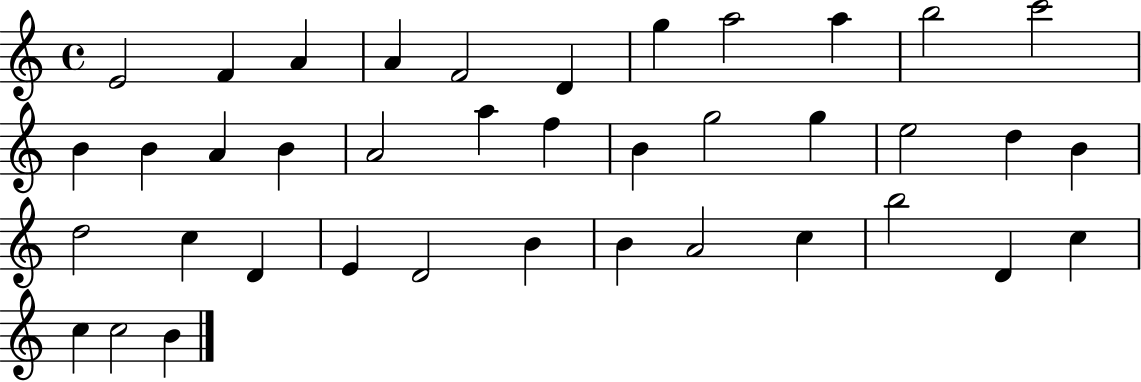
E4/h F4/q A4/q A4/q F4/h D4/q G5/q A5/h A5/q B5/h C6/h B4/q B4/q A4/q B4/q A4/h A5/q F5/q B4/q G5/h G5/q E5/h D5/q B4/q D5/h C5/q D4/q E4/q D4/h B4/q B4/q A4/h C5/q B5/h D4/q C5/q C5/q C5/h B4/q